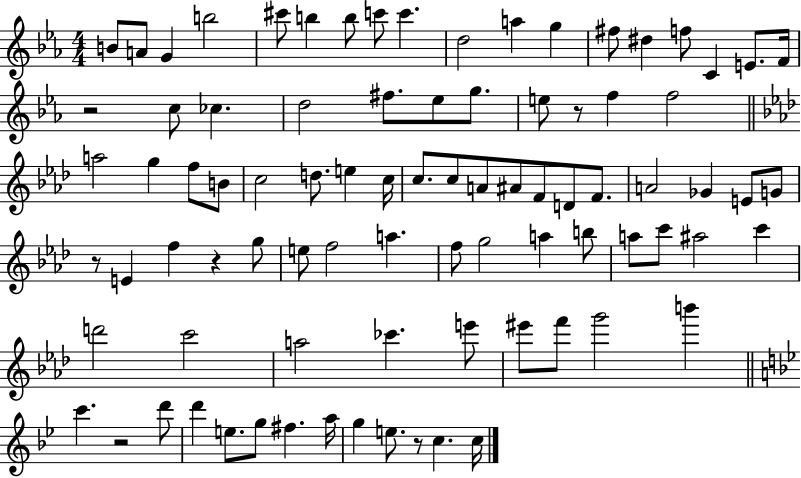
B4/e A4/e G4/q B5/h C#6/e B5/q B5/e C6/e C6/q. D5/h A5/q G5/q F#5/e D#5/q F5/e C4/q E4/e. F4/s R/h C5/e Cb5/q. D5/h F#5/e. Eb5/e G5/e. E5/e R/e F5/q F5/h A5/h G5/q F5/e B4/e C5/h D5/e. E5/q C5/s C5/e. C5/e A4/e A#4/e F4/e D4/e F4/e. A4/h Gb4/q E4/e G4/e R/e E4/q F5/q R/q G5/e E5/e F5/h A5/q. F5/e G5/h A5/q B5/e A5/e C6/e A#5/h C6/q D6/h C6/h A5/h Cb6/q. E6/e E#6/e F6/e G6/h B6/q C6/q. R/h D6/e D6/q E5/e. G5/e F#5/q. A5/s G5/q E5/e. R/e C5/q. C5/s